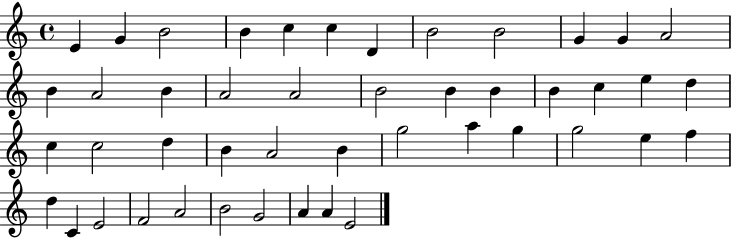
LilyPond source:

{
  \clef treble
  \time 4/4
  \defaultTimeSignature
  \key c \major
  e'4 g'4 b'2 | b'4 c''4 c''4 d'4 | b'2 b'2 | g'4 g'4 a'2 | \break b'4 a'2 b'4 | a'2 a'2 | b'2 b'4 b'4 | b'4 c''4 e''4 d''4 | \break c''4 c''2 d''4 | b'4 a'2 b'4 | g''2 a''4 g''4 | g''2 e''4 f''4 | \break d''4 c'4 e'2 | f'2 a'2 | b'2 g'2 | a'4 a'4 e'2 | \break \bar "|."
}